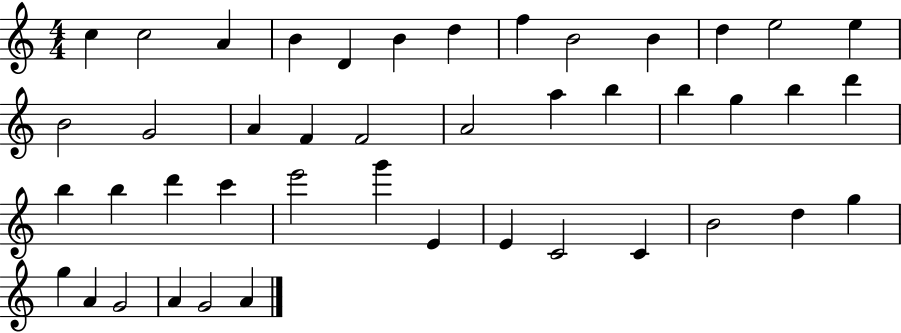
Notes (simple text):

C5/q C5/h A4/q B4/q D4/q B4/q D5/q F5/q B4/h B4/q D5/q E5/h E5/q B4/h G4/h A4/q F4/q F4/h A4/h A5/q B5/q B5/q G5/q B5/q D6/q B5/q B5/q D6/q C6/q E6/h G6/q E4/q E4/q C4/h C4/q B4/h D5/q G5/q G5/q A4/q G4/h A4/q G4/h A4/q